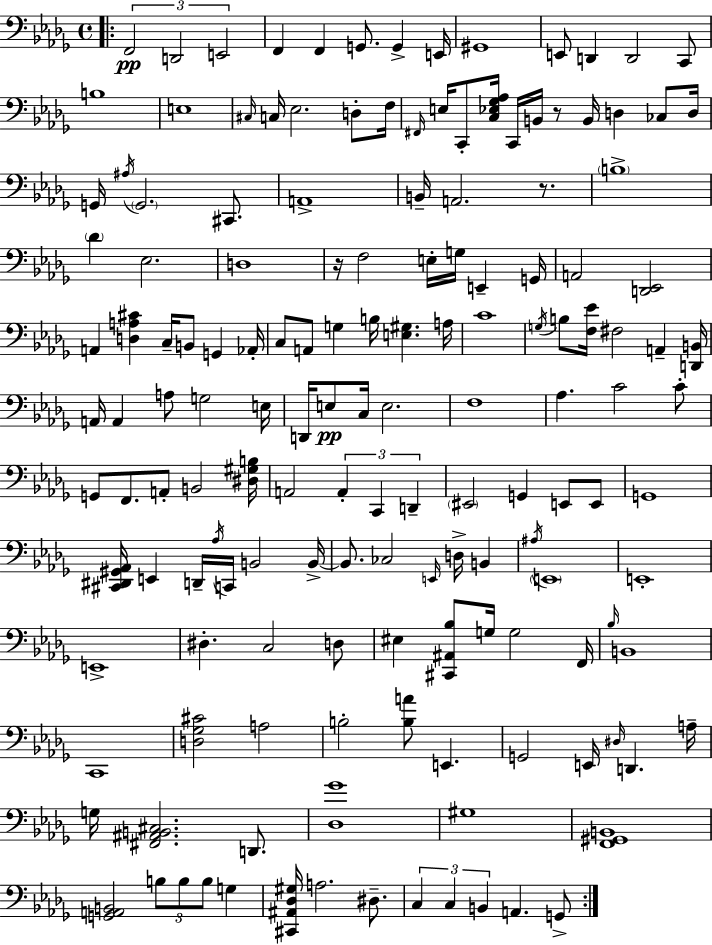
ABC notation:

X:1
T:
M:C
L:1/8
K:Bbm clef=bass
|: (3!pp!F,,4 =D,,4 =E,,4 | F,,2 F,,2 =G,,3/2 !accent!=G,,2 =E,,/2 | ^G,,8 | =E,, =D,,2 =D,,4 C,, |
=B,8 | =E,8 | {^C,/2} =C,/2 E,6 .=D, F,/2 | {^F,,/2} =E,/2 .C,, [C,_E,G,A,]/2 C,,/2 =B,,/2 z =B,,/2 =D,2 _C, =D,/2 |
=G,,/2 {/^A,/2} =G,,6 ^C,,3/2 | !accent!=A,,8 | !tenuto!=B,,/2 =A,,6 z3/2 | !accent!=B,8 |
D2 E,6 | =D,8 | z/2 F,4 .=E,/2 =G,/2 !tenuto!=E,,2 =G,,/2 | =A,,4 [=D,,E,,]4 |
=A,,2 [=D,=A,^C]2 !tenuto!=C,/2 =B,, =G,,2 ._A,,/2 | C, =A,, =G,2 =B,/2 [=E,^G,]3 =A,/2 | C8 | {/=G,/2} =B, [F,E]/2 ^F,4 !tenuto!=A,,2 [=D,,=B,,]/2 |
=A,,/2 =A,,2 =A, =G,4 =E,/2 | =D,,/2 !pp!=E, C,/2 =E,6 | F,8 | A,3 C4 .C |
=G,, F,,3/2 .=A,, =B,,4 [^D,^G,=B,]/2 | =A,,4 (3.=A,,2 C,,2 !tenuto!=D,,2 | ^E,,4 =G,,2 =E,, =E,, | =G,,8 |
[^C,,^D,,^G,,A,,]/2 =E,,2 !tenuto!=D,,/2 {/A,/2} =C,,/2 =B,,4 !accent!=B,,/2- | =B,,3/2 _C,4 {=E,,/2} !accent!=D,/2 =B,,2 | {/^A,/2} =E,,8 | .=E,,8 |
!accent!=E,,8 | .^D,3 C,4 =D, | ^E,2 [^C,,^A,,B,] =G,/2 =G,4 F,,/2 | {B,/2} =B,,8 |
C,,8 | [=D,G,^C]4 =A,4 | .=B,4 [=B,=A] =E,,3 | =G,,4 =E,,/2 {^D,/2} =D,,3 !tenuto!=A,/2 |
=G,/2 [^F,,^A,,=B,,^C,]6 =D,,3/2 | [D,G]8 | ^G,8 | [F,,^G,,=B,,]8 |
[=G,,=A,,=B,,]4 (3=B, =B, =B, =G,2 | [^C,,^A,,D,^G,]/2 =A,6 !tenuto!^D,3/2 | (3C,2 C,2 =B,,2 =A,,3 !accent!=G,, :|